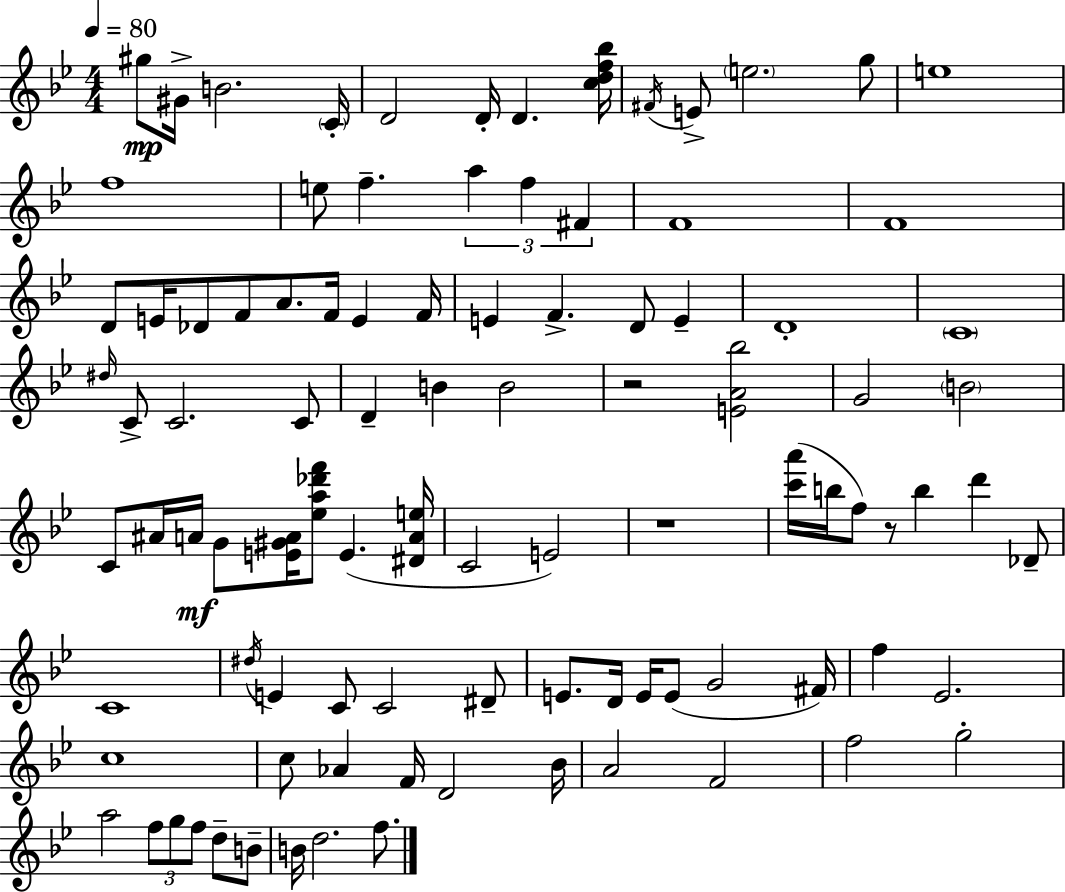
G#5/e G#4/s B4/h. C4/s D4/h D4/s D4/q. [C5,D5,F5,Bb5]/s {F#4/s} E4/e E5/h. G5/e E5/w F5/w E5/e F5/q. 3(A5/q F5/q F#4/q) F4/w F4/w D4/e E4/s Db4/e F4/e A4/e. F4/s E4/q F4/s E4/q F4/q. D4/e E4/q D4/w C4/w {D#5/s} C4/e C4/h. C4/e D4/q B4/q B4/h R/h [E4,A4,Bb5]/h G4/h B4/h C4/e A#4/s A4/s G4/e [E4,G#4,A4]/s [Eb5,A5,Db6,F6]/e E4/q. [D#4,A4,E5]/s C4/h E4/h R/w [C6,A6]/s B5/s F5/e R/e B5/q D6/q Db4/e C4/w {D#5/s} E4/q C4/e C4/h D#4/e E4/e. D4/s E4/s E4/e G4/h F#4/s F5/q Eb4/h. C5/w C5/e Ab4/q F4/s D4/h Bb4/s A4/h F4/h F5/h G5/h A5/h 3(F5/e G5/e F5/e) D5/e B4/e B4/s D5/h. F5/e.